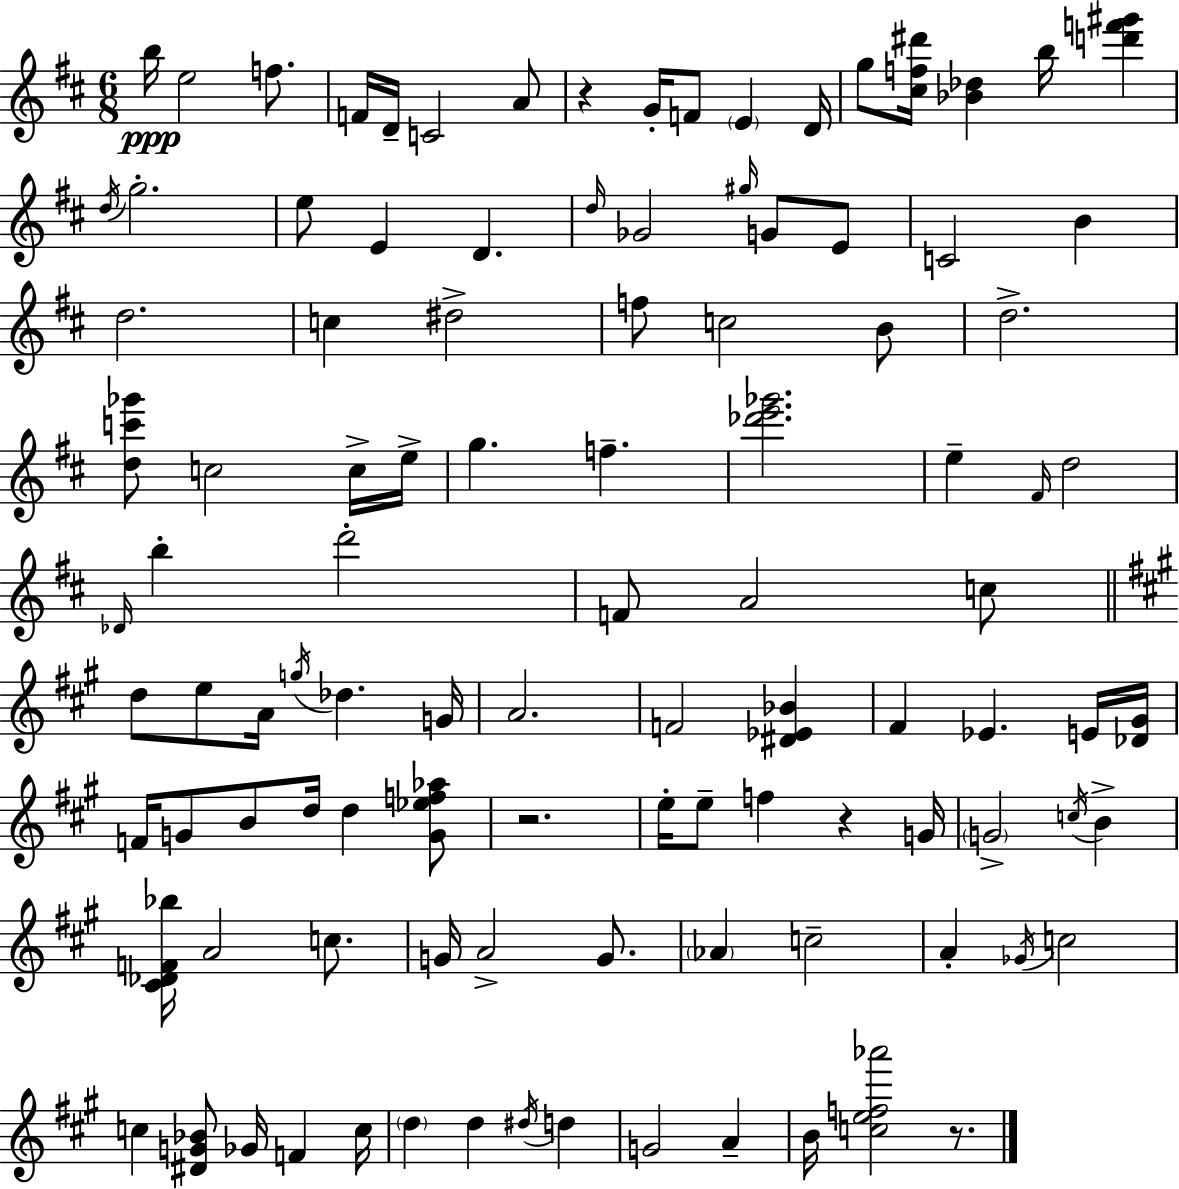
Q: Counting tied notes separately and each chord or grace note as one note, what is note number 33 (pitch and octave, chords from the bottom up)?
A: C5